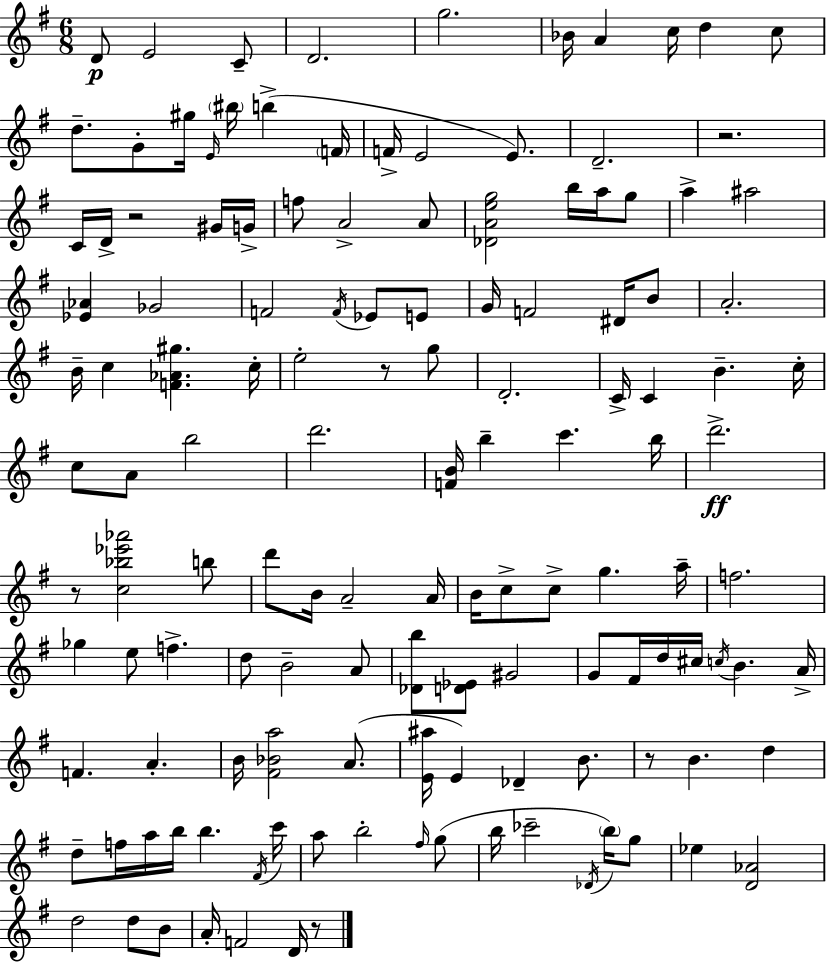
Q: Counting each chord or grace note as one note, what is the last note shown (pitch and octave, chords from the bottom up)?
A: D4